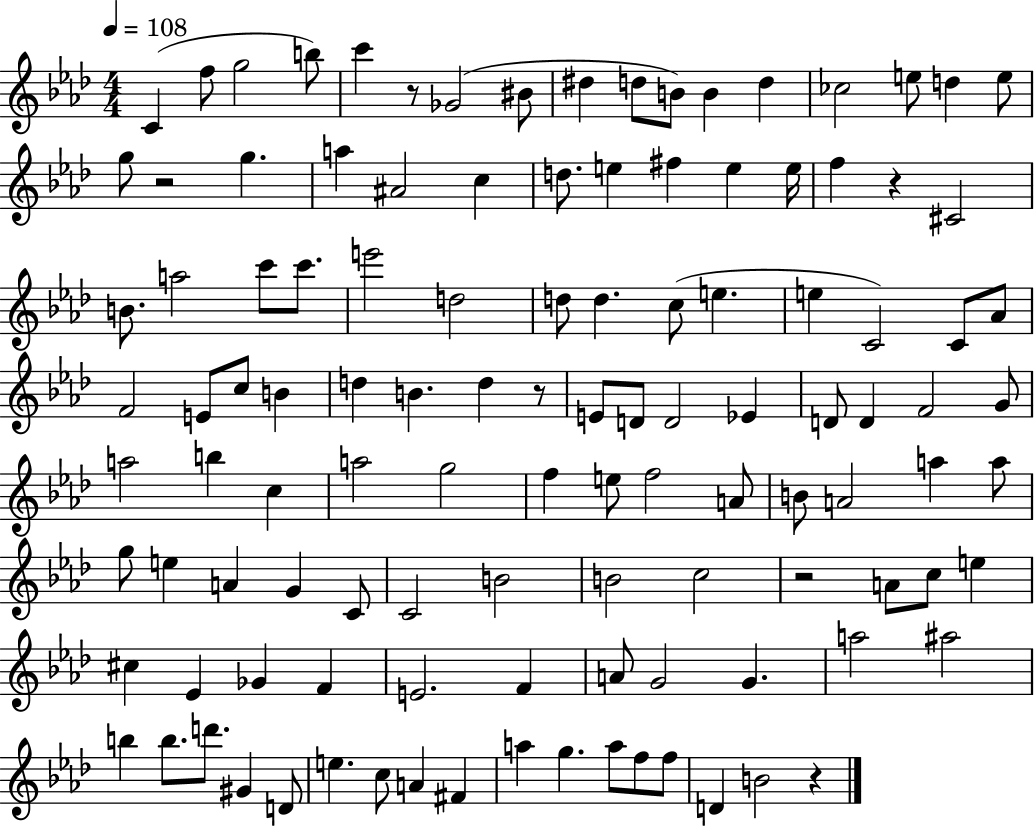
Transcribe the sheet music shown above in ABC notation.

X:1
T:
M:4/4
L:1/8
Q:1/4=108
K:Ab
(C2 f g4 =b) | c'2 z (_G4 ^B | ^d2 =d =B) =B2 =d2 | _c4 =e =d2 =e |
g z4 g3 | =a2 ^A4 c2 | =d3/2 =e2 ^f2 =e2 =e/2 | f2 z2 ^C4 |
=B3/2 =a4 c' c'3/2 | =e'4 =d4 | =d =d3 (c =e3 | =e2 C4) C A |
F4 =E c =B2 | =d2 =B3 =d2 z | =E =D =D4 _E2 | =D =D2 F4 G |
=a4 =b2 c2 | =a4 g4 | f2 =e f4 =A | =B =A4 =a2 =a |
g =e2 =A2 G2 C | C4 =B4 | =B4 c4 | z4 =A c =e2 |
^c2 E2 _G2 F2 | =E6 F2 | =A G4 G3 | =a4 ^a4 |
=b2 =b3/2 =d'3/2 ^G2 =D | =e3 c =A2 ^F2 | =a2 g3 =a f f | =D2 =B4 z2 |]